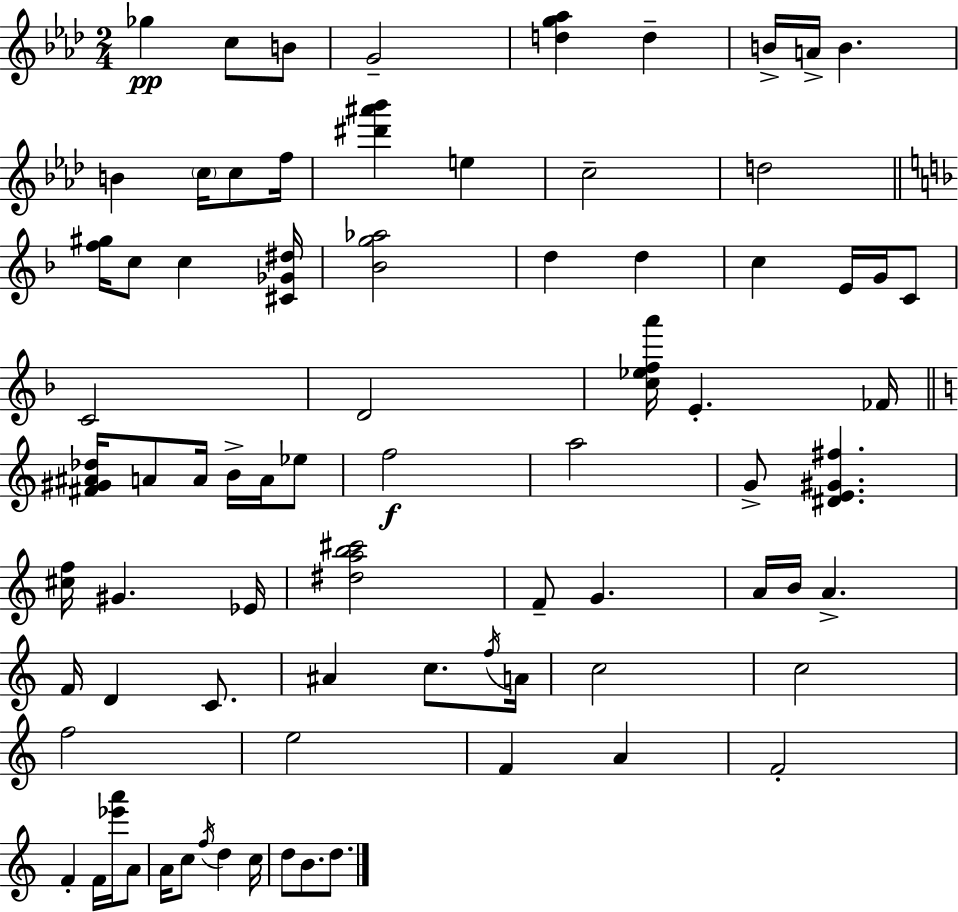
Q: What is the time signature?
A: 2/4